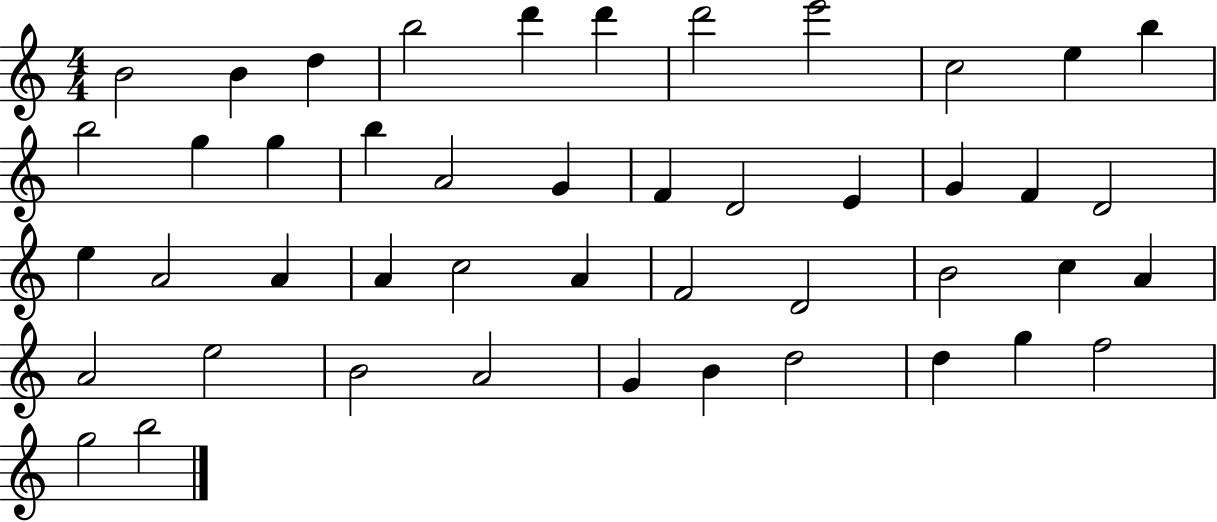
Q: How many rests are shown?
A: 0